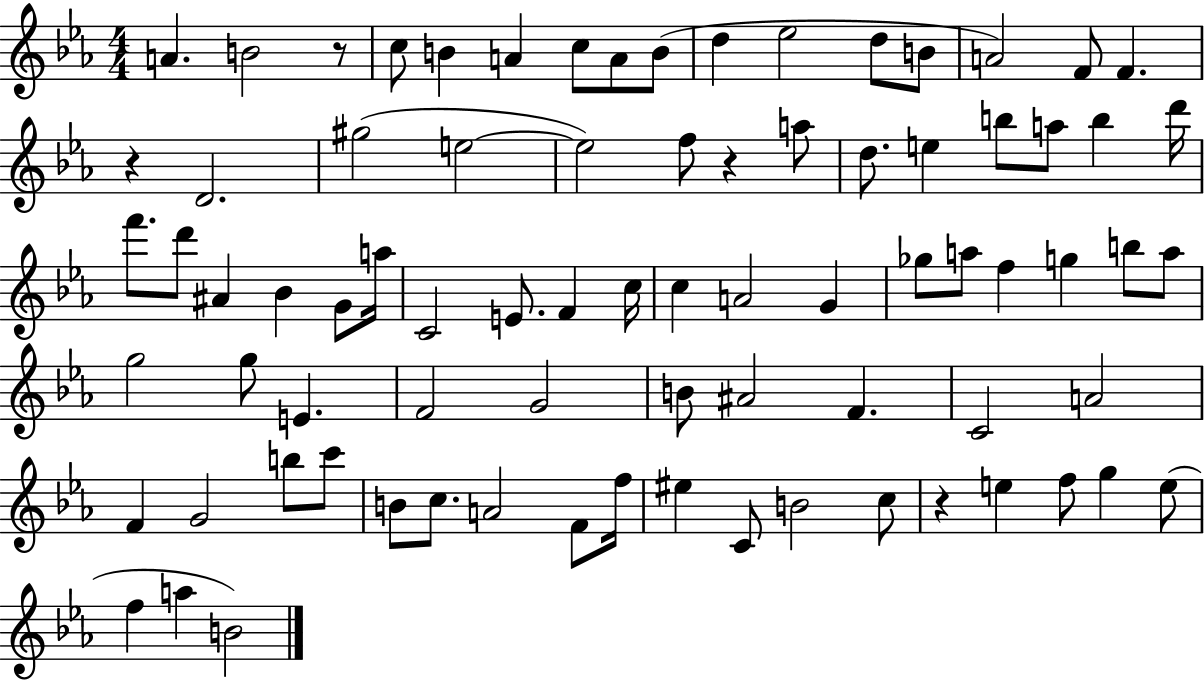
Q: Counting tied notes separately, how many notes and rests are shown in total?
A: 80